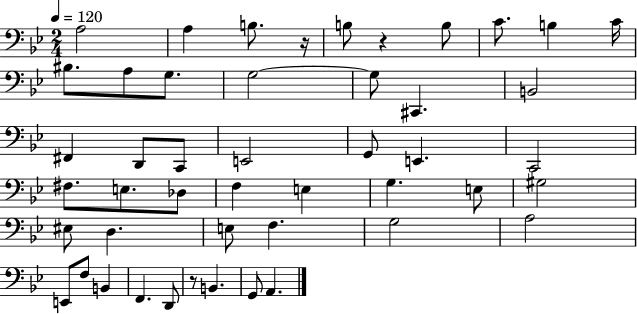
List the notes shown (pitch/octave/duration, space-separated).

A3/h A3/q B3/e. R/s B3/e R/q B3/e C4/e. B3/q C4/s B#3/e. A3/e G3/e. G3/h G3/e C#2/q. B2/h F#2/q D2/e C2/e E2/h G2/e E2/q. C2/h F#3/e. E3/e. Db3/e F3/q E3/q G3/q. E3/e G#3/h E#3/e D3/q. E3/e F3/q. G3/h A3/h E2/e F3/e B2/q F2/q. D2/e R/e B2/q. G2/e A2/q.